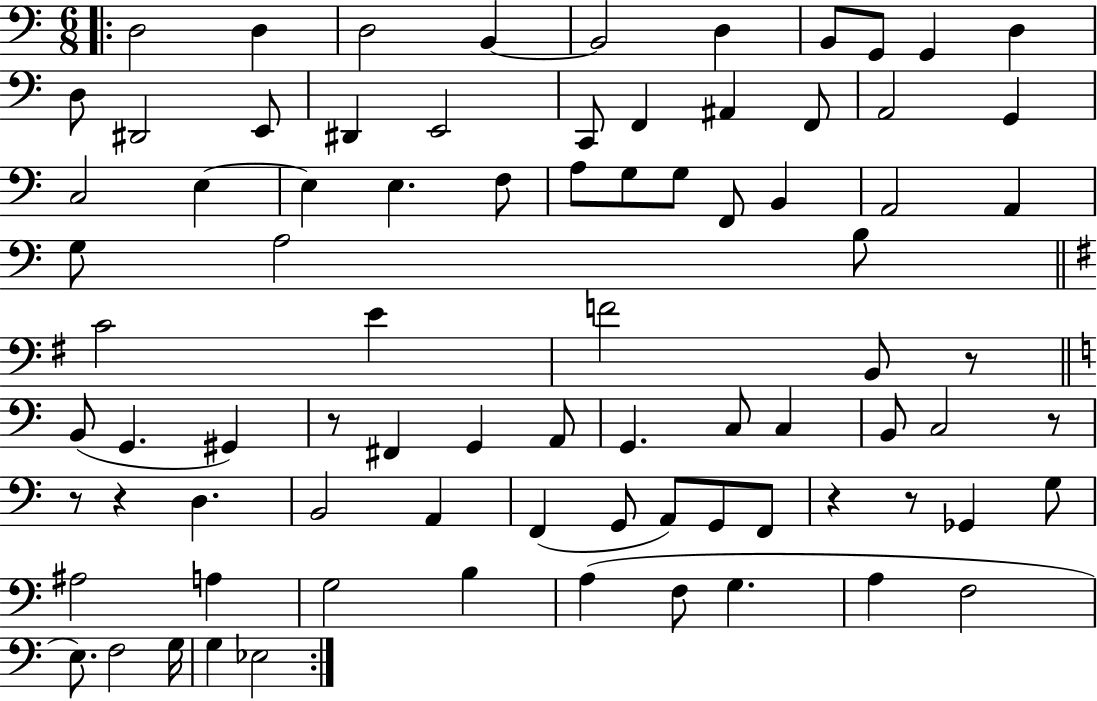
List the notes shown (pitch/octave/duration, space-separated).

D3/h D3/q D3/h B2/q B2/h D3/q B2/e G2/e G2/q D3/q D3/e D#2/h E2/e D#2/q E2/h C2/e F2/q A#2/q F2/e A2/h G2/q C3/h E3/q E3/q E3/q. F3/e A3/e G3/e G3/e F2/e B2/q A2/h A2/q G3/e A3/h B3/e C4/h E4/q F4/h B2/e R/e B2/e G2/q. G#2/q R/e F#2/q G2/q A2/e G2/q. C3/e C3/q B2/e C3/h R/e R/e R/q D3/q. B2/h A2/q F2/q G2/e A2/e G2/e F2/e R/q R/e Gb2/q G3/e A#3/h A3/q G3/h B3/q A3/q F3/e G3/q. A3/q F3/h E3/e. F3/h G3/s G3/q Eb3/h